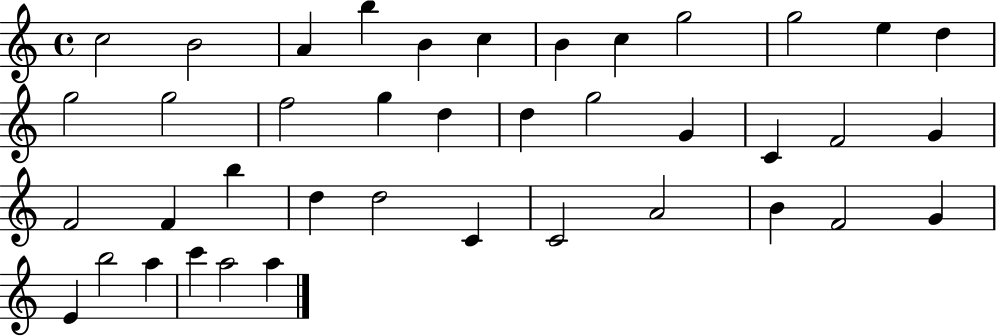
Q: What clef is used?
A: treble